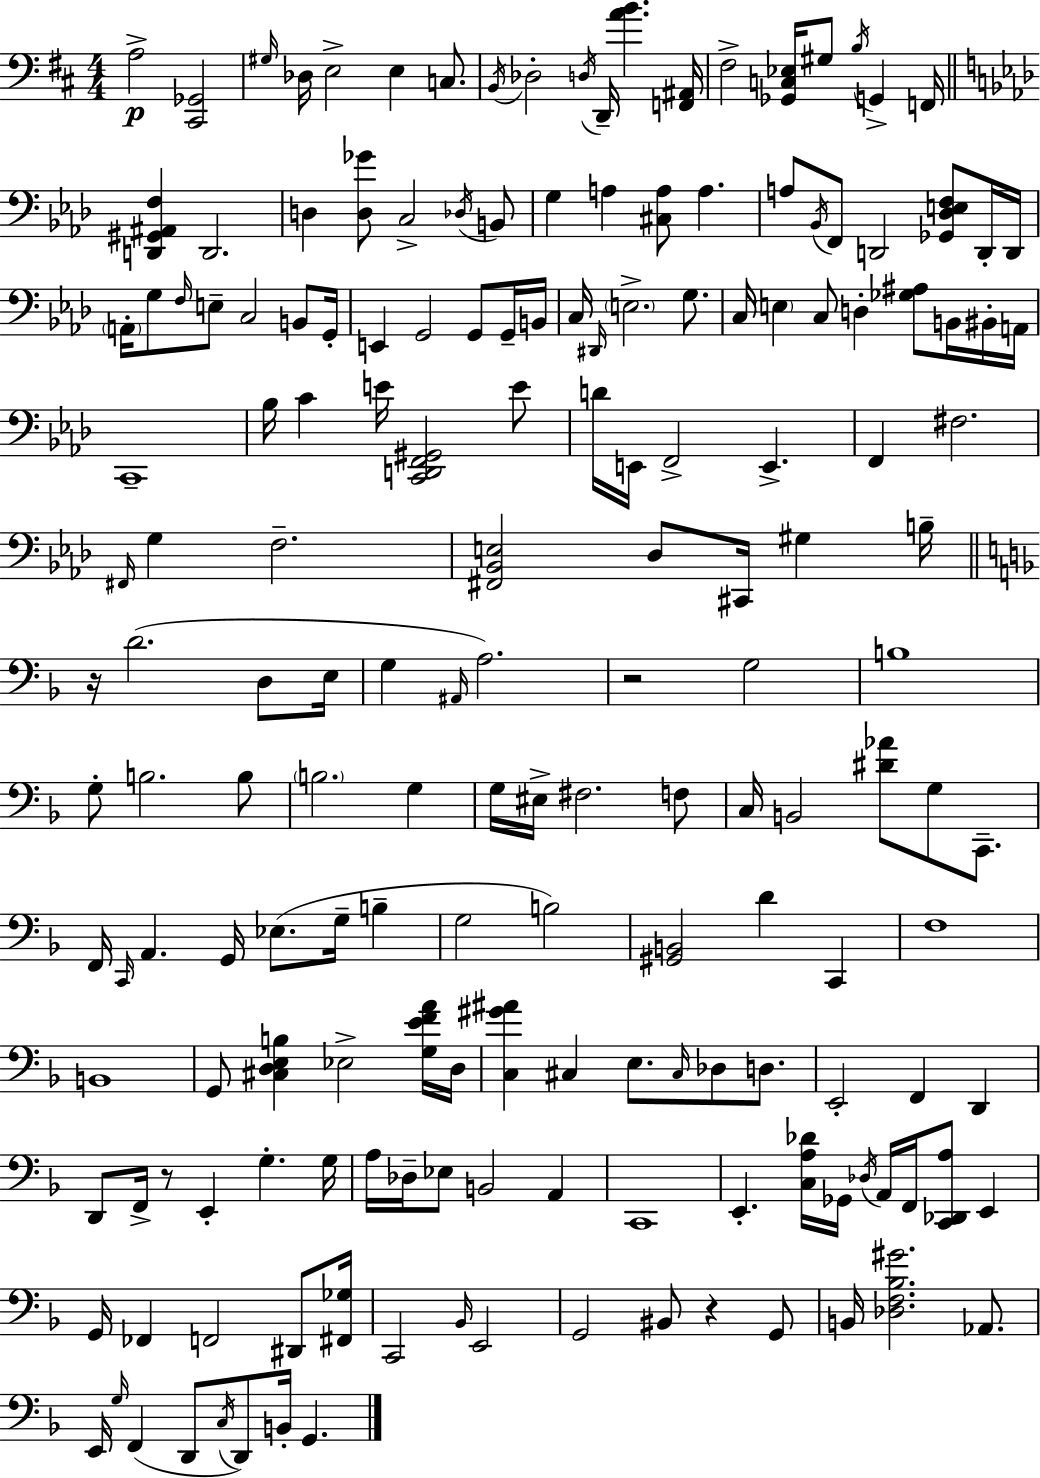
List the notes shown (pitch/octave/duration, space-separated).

A3/h [C#2,Gb2]/h {G#3/s} Db3/s E3/h E3/q C3/e. {B2/s} Db3/h {D3/s} D2/s [A4,B4]/q. [F2,A#2]/s F#3/h [Gb2,C3,Eb3]/s G#3/e {B3/s} G2/q F2/s [D2,G#2,A#2,F3]/q D2/h. D3/q [D3,Gb4]/e C3/h {Db3/s} B2/e G3/q A3/q [C#3,A3]/e A3/q. A3/e {Bb2/s} F2/e D2/h [Gb2,Db3,E3,F3]/e D2/s D2/s A2/s G3/e {F3/s} E3/e C3/h B2/e G2/s E2/q G2/h G2/e G2/s B2/s C3/s {D#2/s} E3/h. G3/e. C3/s E3/q C3/e D3/q [Gb3,A#3]/e B2/s B#2/s A2/s C2/w Bb3/s C4/q E4/s [C2,D2,F2,G#2]/h E4/e D4/s E2/s F2/h E2/q. F2/q F#3/h. {F#2/s} G3/q F3/h. [F#2,Bb2,E3]/h Db3/e C#2/s G#3/q B3/s R/s D4/h. D3/e E3/s G3/q {A#2/s} A3/h. R/h G3/h B3/w G3/e B3/h. B3/e B3/h. G3/q G3/s E#3/s F#3/h. F3/e C3/s B2/h [D#4,Ab4]/e G3/e C2/e. F2/s {C2/s} A2/q. G2/s Eb3/e. G3/s B3/q G3/h B3/h [G#2,B2]/h D4/q C2/q F3/w B2/w G2/e [C#3,D3,E3,B3]/q Eb3/h [G3,E4,F4,A4]/s D3/s [C3,G#4,A#4]/q C#3/q E3/e. {C#3/s} Db3/e D3/e. E2/h F2/q D2/q D2/e F2/s R/e E2/q G3/q. G3/s A3/s Db3/s Eb3/e B2/h A2/q C2/w E2/q. [C3,A3,Db4]/s Gb2/s {Db3/s} A2/s F2/s [C2,Db2,A3]/e E2/q G2/s Fb2/q F2/h D#2/e [F#2,Gb3]/s C2/h {Bb2/s} E2/h G2/h B#2/e R/q G2/e B2/s [Db3,F3,Bb3,G#4]/h. Ab2/e. E2/s {G3/s} F2/q D2/e {C3/s} D2/e B2/s G2/q.